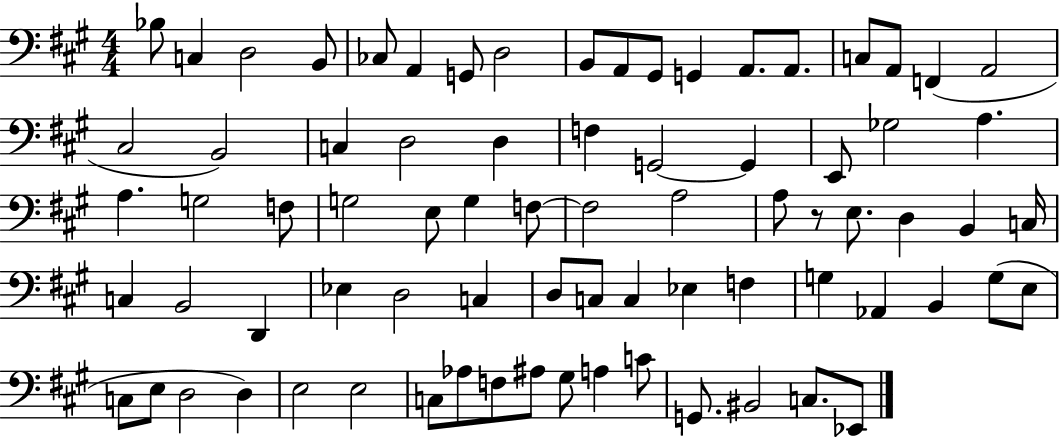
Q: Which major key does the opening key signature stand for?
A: A major